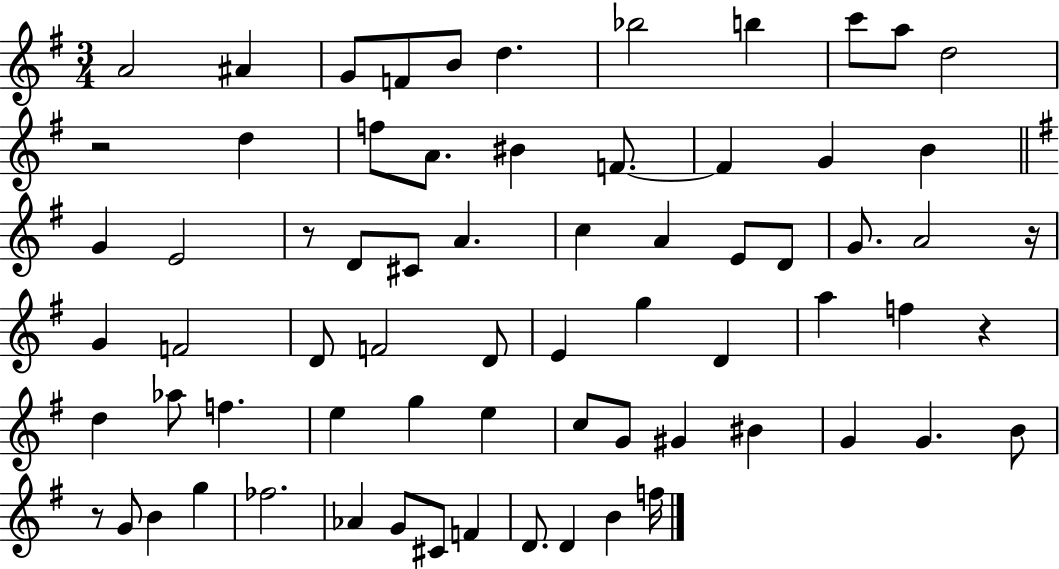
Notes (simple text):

A4/h A#4/q G4/e F4/e B4/e D5/q. Bb5/h B5/q C6/e A5/e D5/h R/h D5/q F5/e A4/e. B#4/q F4/e. F4/q G4/q B4/q G4/q E4/h R/e D4/e C#4/e A4/q. C5/q A4/q E4/e D4/e G4/e. A4/h R/s G4/q F4/h D4/e F4/h D4/e E4/q G5/q D4/q A5/q F5/q R/q D5/q Ab5/e F5/q. E5/q G5/q E5/q C5/e G4/e G#4/q B#4/q G4/q G4/q. B4/e R/e G4/e B4/q G5/q Fb5/h. Ab4/q G4/e C#4/e F4/q D4/e. D4/q B4/q F5/s